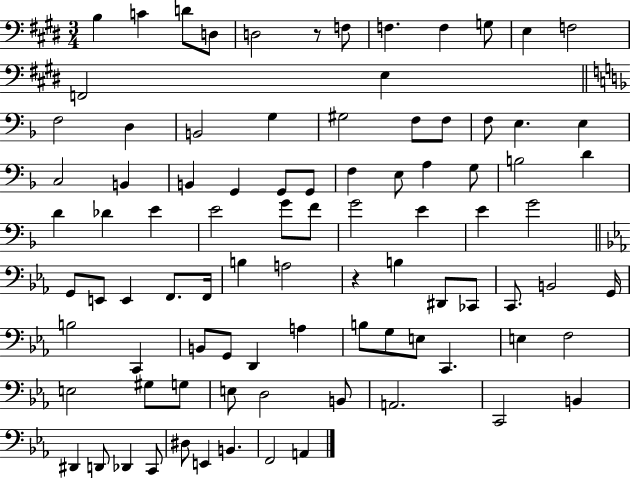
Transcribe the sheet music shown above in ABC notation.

X:1
T:
M:3/4
L:1/8
K:E clef=bass
B,2 =C2 =D =D, | =D,4 z =F, | =F,3 =F,2 =G, | E,2 =F,4 |
=F,,4 E,2 ||
K:F clef=bass
F,4 D,2 | =B,,4 G,2 | ^G,4 F, F, | F, E,3 E,2 |
C,4 =B,,2 | =B,,2 G,,2 G,, G,, | F,2 E, A,2 G, | =B,4 D2 |
D2 _D2 E2 | E4 G F | G4 E2 | E2 G4 ||
K:Eb clef=bass
G,, =E,, =E,,2 F,,3/2 F,,/2 | =B,2 =A,4 | z2 =B,2 ^D,, _C,, | C,,3/2 =B,,4 G,,/2 |
=B,4 C,,2 | =B,, G,, D,,2 =A,2 | =B, G, =E, C,,3 | =E,2 F,4 |
=E,4 ^G, =G, | =E, D,4 =B,, | =A,,6 | C,,4 =B,,2 |
^D,,2 =D,, _D,,2 C,, | ^D, =E,,2 =B,,3 | F,,4 =A,,2 |]